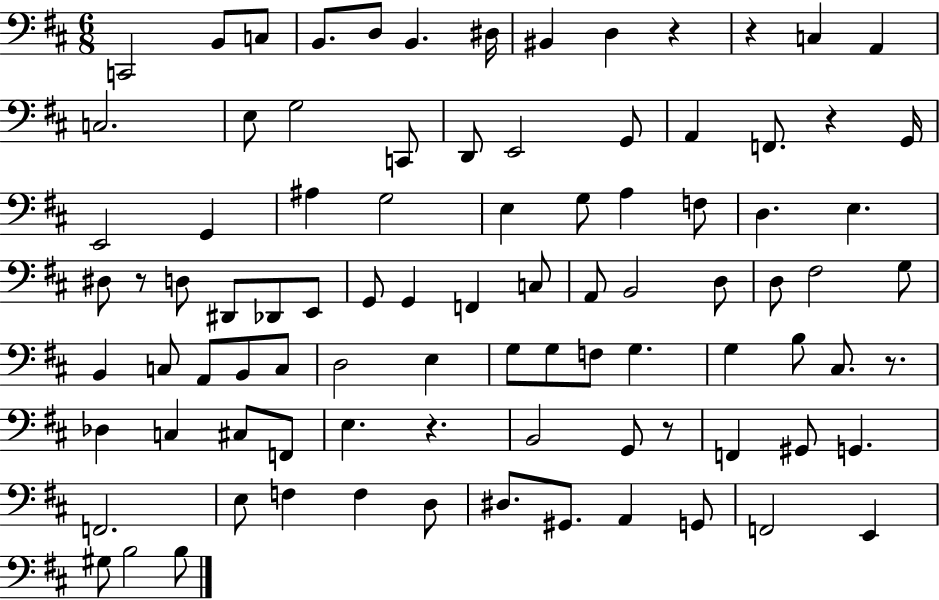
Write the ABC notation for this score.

X:1
T:
M:6/8
L:1/8
K:D clef=bass
=C,,4 B,, =C, | B,,3/2 D, B,,3 ^D,/2 | ^B,,2 D,2 z2 | z2 =C,2 A,,2 |
=C,6 | E, G,4 =C,, | D,, E,,4 G,, | A,,2 =F,,3/2 z2 G,,/2 |
E,,4 G,,2 | ^A,2 G,4 | E,2 G, A,2 =F, | D,3 E,3 |
^D, z =D, ^D,, _D,, E,, | G,, G,,2 =F,,2 =C, | A,, B,,4 D, | D, F,4 G, |
B,,2 =C, A,, B,, =C, | D,4 E,2 | G, G, =F, G,3 | G,2 B, C,3/2 z3/2 |
_D,2 =C,2 ^C, =F,, | E,3 z3 | B,,4 G,, z | =F,,2 ^G,, =G,,3 |
=F,,6 | E, =F,2 =F,2 D, | ^D,3/2 ^G,,3/2 A,,2 =G,, | =F,,4 E,,2 |
^G, B,4 B, |]